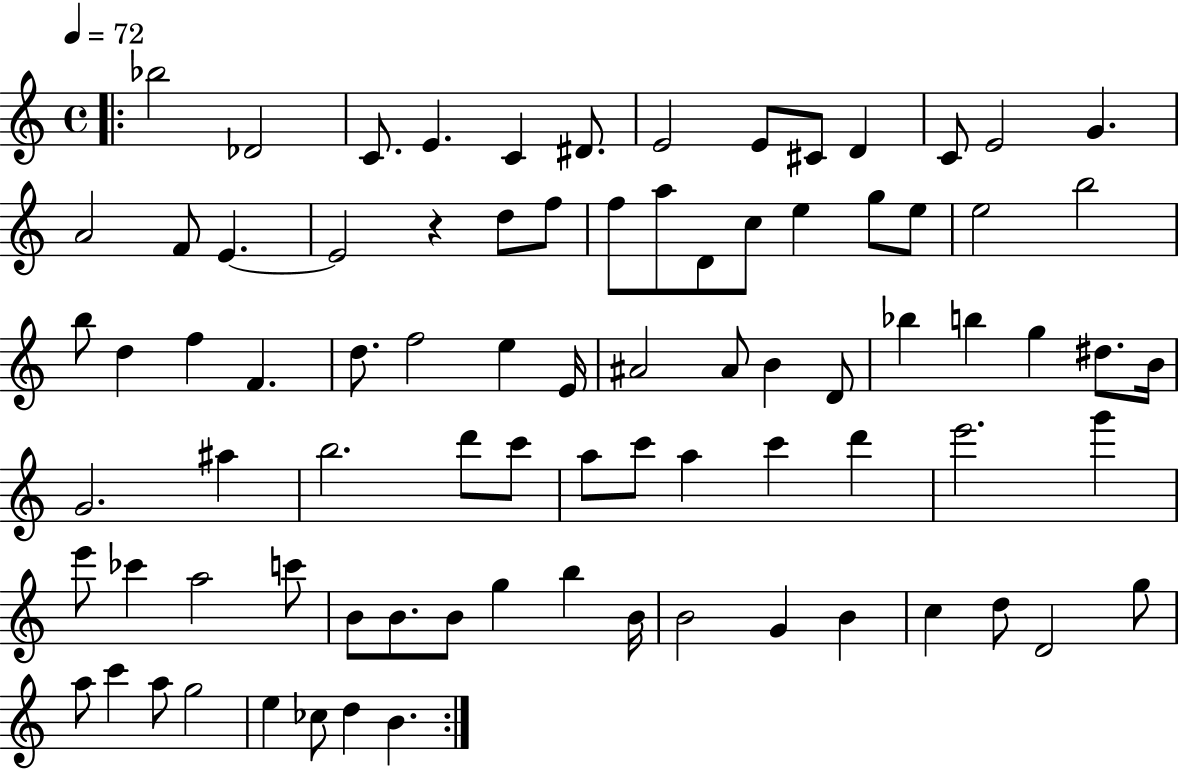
Bb5/h Db4/h C4/e. E4/q. C4/q D#4/e. E4/h E4/e C#4/e D4/q C4/e E4/h G4/q. A4/h F4/e E4/q. E4/h R/q D5/e F5/e F5/e A5/e D4/e C5/e E5/q G5/e E5/e E5/h B5/h B5/e D5/q F5/q F4/q. D5/e. F5/h E5/q E4/s A#4/h A#4/e B4/q D4/e Bb5/q B5/q G5/q D#5/e. B4/s G4/h. A#5/q B5/h. D6/e C6/e A5/e C6/e A5/q C6/q D6/q E6/h. G6/q E6/e Cb6/q A5/h C6/e B4/e B4/e. B4/e G5/q B5/q B4/s B4/h G4/q B4/q C5/q D5/e D4/h G5/e A5/e C6/q A5/e G5/h E5/q Cb5/e D5/q B4/q.